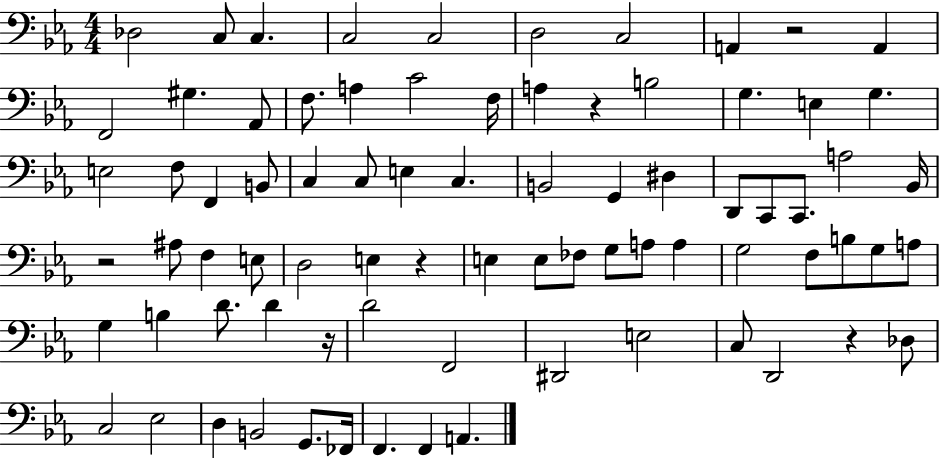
X:1
T:
M:4/4
L:1/8
K:Eb clef=bass
_D,4 C, C,3 | C,4 C,4 | D,4 C,4 | =A,,2 z4 =A,,2 |
F,,4 ^G,3 A,, | F,3/2 =A,2 C4 F,/2 | =A,2 z2 =B,4 | G,3 =E,2 G,3 |
=E,4 F, F,,2 =B,, | C,2 C, =E,2 C,3 | =B,,4 G,,2 ^D,2 | D,, C,, C,,3/2 =A,4 B,,/2 |
z4 ^A, F,2 =E, | D,4 =E,2 z2 | =E,2 =E, _F, G, =A, =A,2 | G,4 F, =B, G, =A, |
G,2 =B,2 D3/2 D2 z/2 | D4 F,,4 | ^D,,4 =E,4 | C, D,,4 z2 _D, |
C,4 E,4 | D,2 =B,,4 G,,3/2 _F,,/2 | F,,3 F,,2 =A,,3 |]